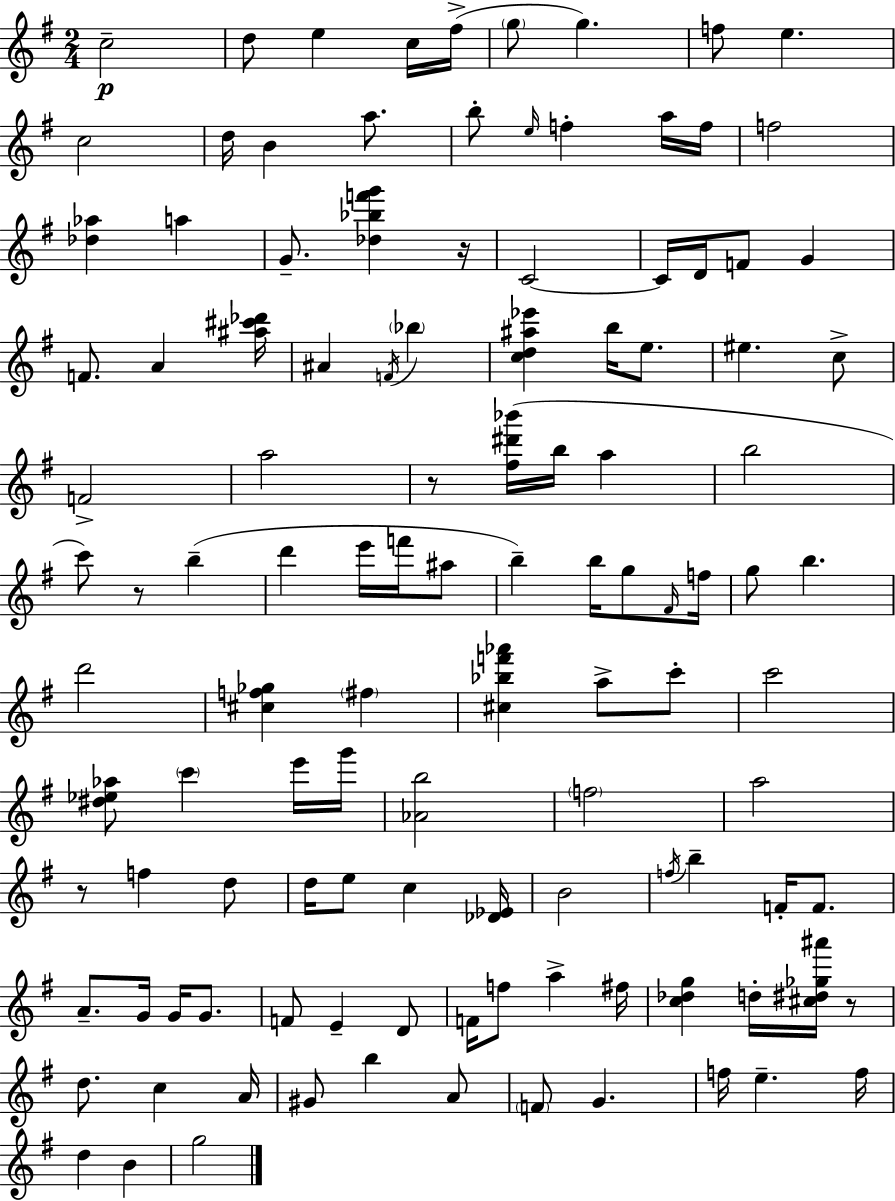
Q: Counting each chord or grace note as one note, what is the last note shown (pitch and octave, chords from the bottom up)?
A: G5